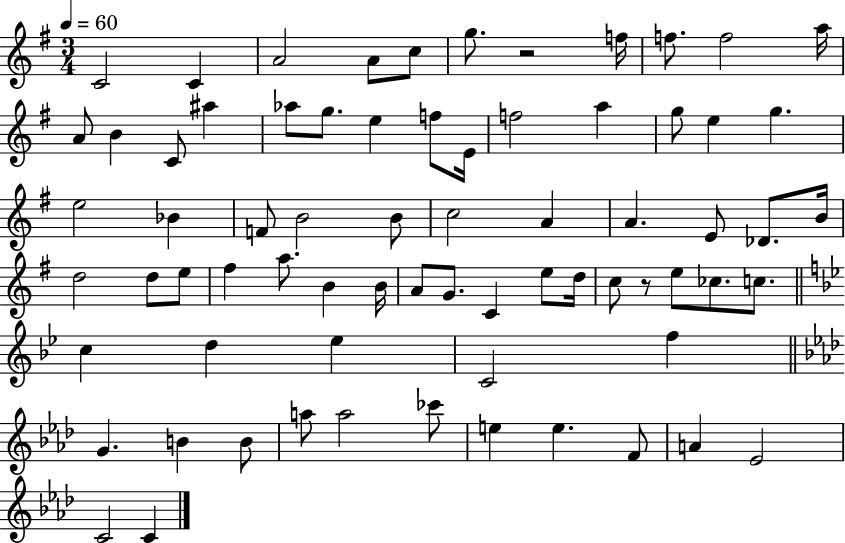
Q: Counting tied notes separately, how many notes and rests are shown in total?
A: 71